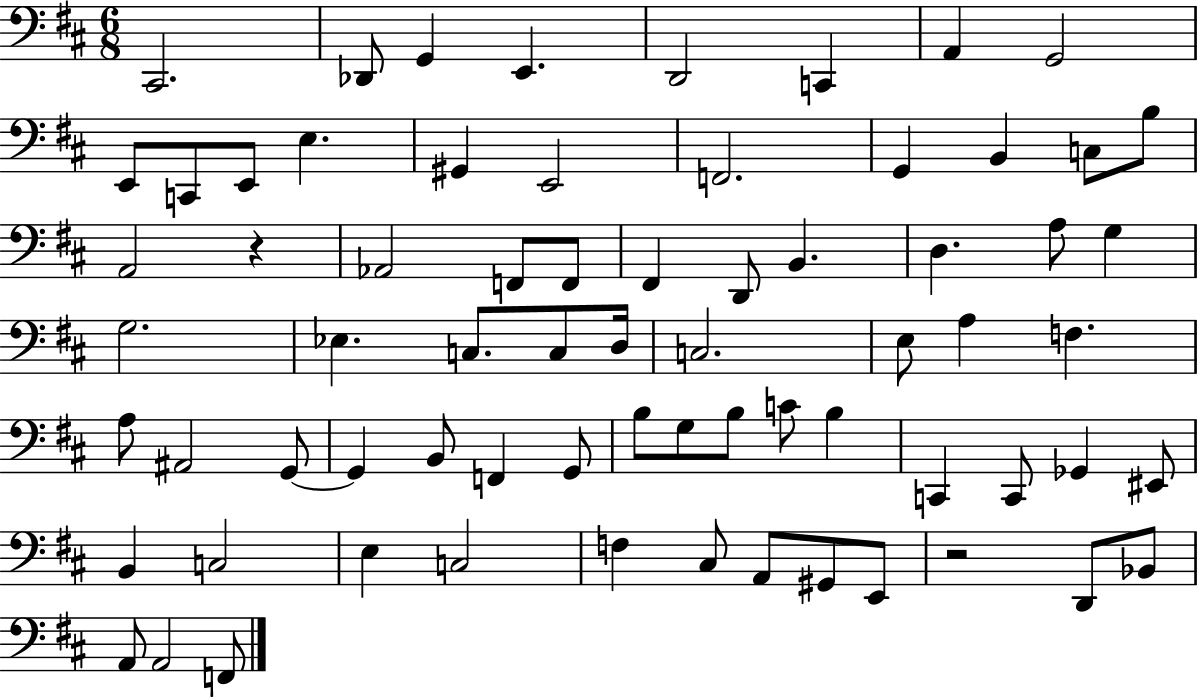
C#2/h. Db2/e G2/q E2/q. D2/h C2/q A2/q G2/h E2/e C2/e E2/e E3/q. G#2/q E2/h F2/h. G2/q B2/q C3/e B3/e A2/h R/q Ab2/h F2/e F2/e F#2/q D2/e B2/q. D3/q. A3/e G3/q G3/h. Eb3/q. C3/e. C3/e D3/s C3/h. E3/e A3/q F3/q. A3/e A#2/h G2/e G2/q B2/e F2/q G2/e B3/e G3/e B3/e C4/e B3/q C2/q C2/e Gb2/q E#2/e B2/q C3/h E3/q C3/h F3/q C#3/e A2/e G#2/e E2/e R/h D2/e Bb2/e A2/e A2/h F2/e